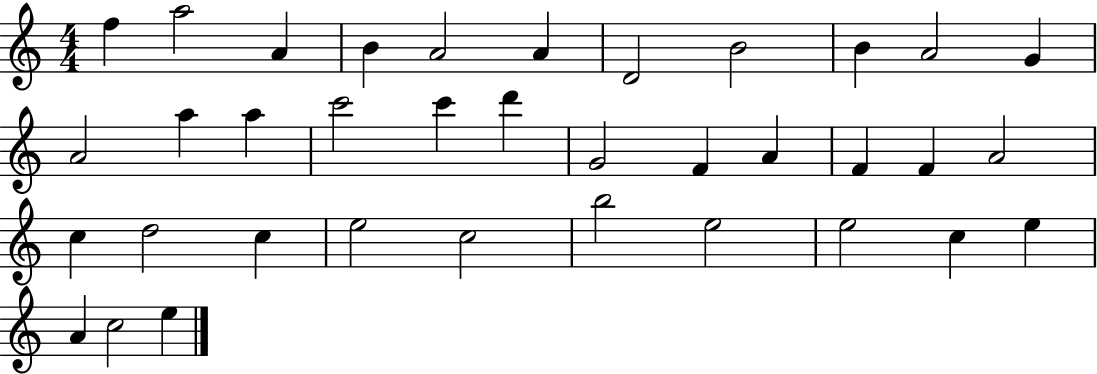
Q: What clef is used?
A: treble